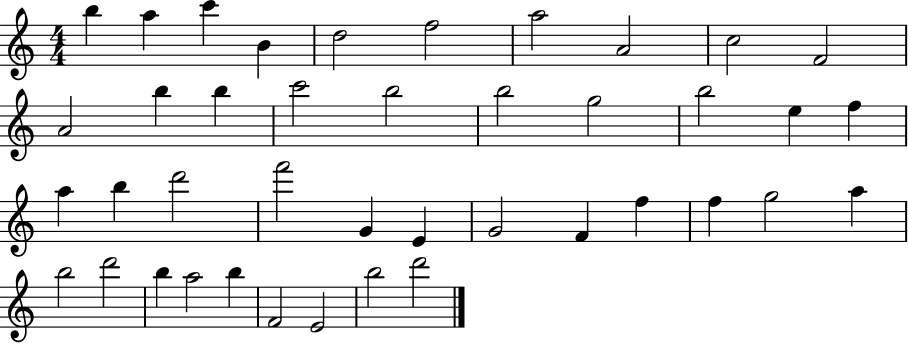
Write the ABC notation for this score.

X:1
T:
M:4/4
L:1/8
K:C
b2 a2 c'2 B2 | d4 f4 | a4 A4 | c4 F4 |
A4 b2 b2 | c'4 b4 | b4 g4 | b4 e2 f2 |
a2 b2 d'4 | f'4 G2 E2 | G4 F2 f2 | f2 g4 a2 |
b4 d'4 | b2 a4 b2 | F4 E4 | b4 d'4 |]